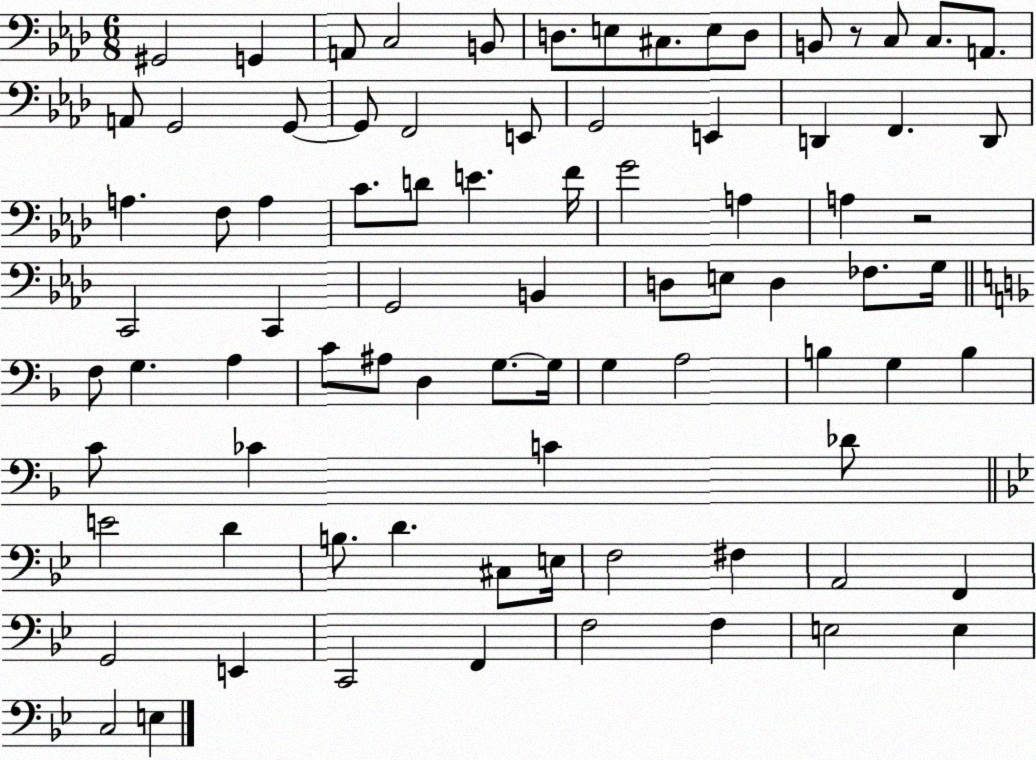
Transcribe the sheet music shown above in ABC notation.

X:1
T:
M:6/8
L:1/8
K:Ab clef=bass
^G,,4 =G,,2 | =A,, C,4 =B,, | =D,3/2 =E, ^C,3/2 =E, =D, | =B,, z C, C,3/2 =A,,3/2 |
=A,, G,,4 G,,- | G,, F,,4 =E,, | G,,4 =E,,2 | =D,,2 F,,3 =D,, |
=A,3 F, =A,2 | C3/2 =D =E3 F/2 | G4 =A,2 | =A,2 z4 |
C,,4 C,,2 | G,,4 =B,,2 | =D, =E, =D,2 _F,3/2 G,/2 ||
K:F clef=bass
F, G,3 A,2 | C ^A, D,2 G,3/2- G,/2 | G,2 A,4 | =B,2 G,2 =B,2 |
C _C2 =C2 _D ||
K:Bb clef=bass
=E4 D2 | =B,3/2 D3 ^C, =E,/2 | F,4 ^F,2 | A,,4 F,,2 |
G,,4 =E,,2 | C,,4 F,,2 | F,4 F,2 | =E,4 =E,2 |
C,4 =E,2 |]